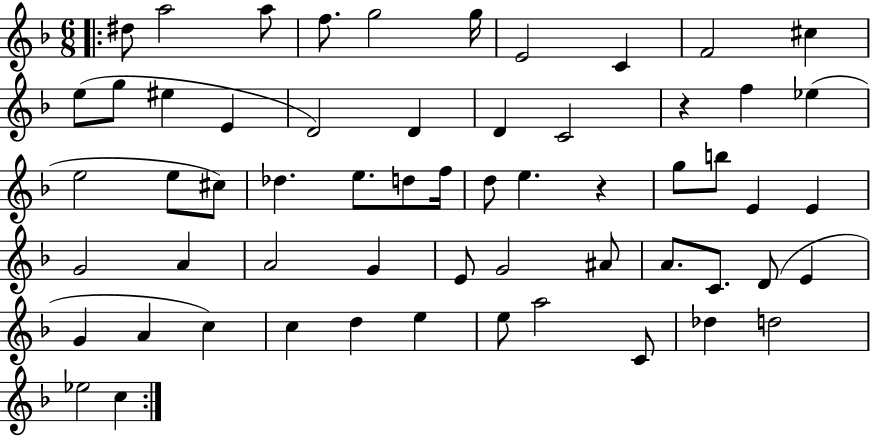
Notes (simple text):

D#5/e A5/h A5/e F5/e. G5/h G5/s E4/h C4/q F4/h C#5/q E5/e G5/e E#5/q E4/q D4/h D4/q D4/q C4/h R/q F5/q Eb5/q E5/h E5/e C#5/e Db5/q. E5/e. D5/e F5/s D5/e E5/q. R/q G5/e B5/e E4/q E4/q G4/h A4/q A4/h G4/q E4/e G4/h A#4/e A4/e. C4/e. D4/e E4/q G4/q A4/q C5/q C5/q D5/q E5/q E5/e A5/h C4/e Db5/q D5/h Eb5/h C5/q